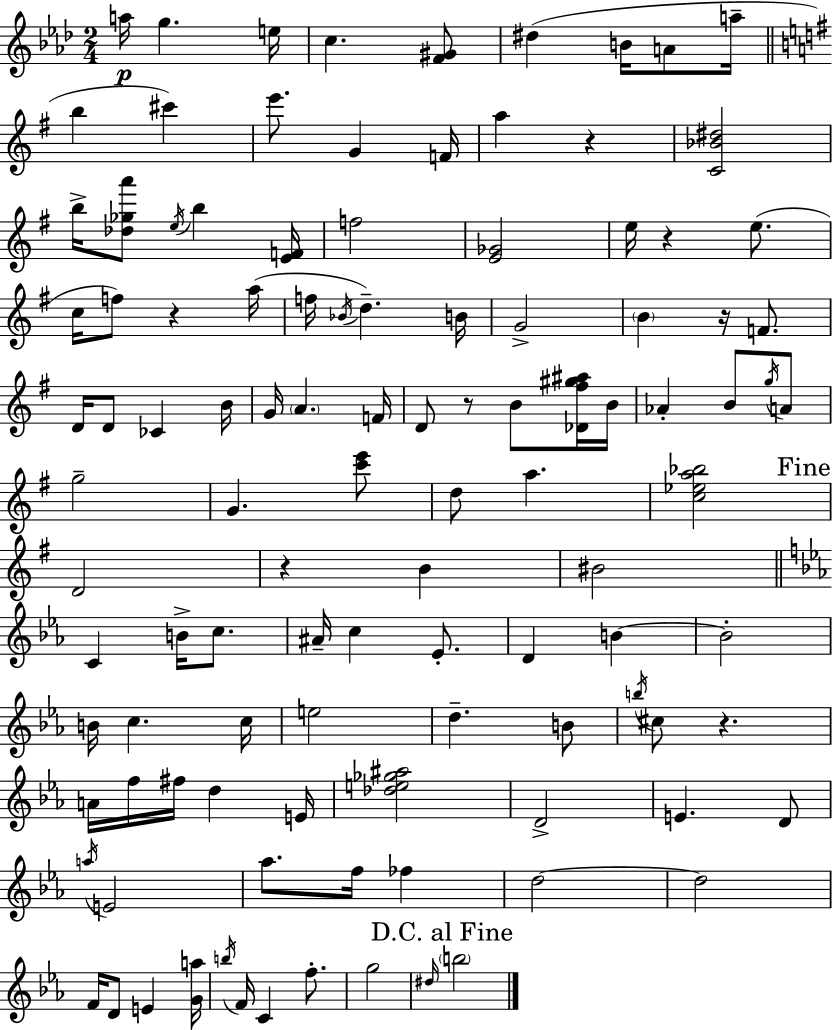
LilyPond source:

{
  \clef treble
  \numericTimeSignature
  \time 2/4
  \key f \minor
  a''16\p g''4. e''16 | c''4. <f' gis'>8 | dis''4( b'16 a'8 a''16-- | \bar "||" \break \key e \minor b''4 cis'''4) | e'''8. g'4 f'16 | a''4 r4 | <c' bes' dis''>2 | \break b''16-> <des'' ges'' a'''>8 \acciaccatura { e''16 } b''4 <e' f'>16 | f''2 | <e' ges'>2 | e''16 r4 e''8.( | \break c''16 f''8) r4 a''16( | f''16 \acciaccatura { bes'16 }) d''4.-- b'16 | g'2-> | \parenthesize b'4 r16 f'8. | \break d'16 d'8 ces'4 b'16 | g'16 \parenthesize a'4. f'16 | d'8 r8 b'8 <des' fis'' gis'' ais''>16 b'16 | aes'4-. b'8 \acciaccatura { g''16 } a'8 | \break g''2-- | g'4. <c''' e'''>8 | d''8 a''4. | <c'' ees'' a'' bes''>2 | \break \once \override Score.RehearsalMark.break-visibility = #begin-of-line-invisible \once \override Score.RehearsalMark.self-alignment-X = #RIGHT \mark "Fine" d'2 | r4 b'4 | bis'2 | \bar "||" \break \key ees \major c'4 b'16-> c''8. | ais'16-- c''4 ees'8.-. | d'4 b'4~ | b'2-. | \break b'16 c''4. c''16 | e''2 | d''4.-- b'8 | \acciaccatura { b''16 } cis''8 r4. | \break a'16 f''16 fis''16 d''4 e'16 | <des'' e'' ges'' ais''>2 | d'2-> | e'4. d'8 | \break \acciaccatura { a''16 } e'2 | aes''8. f''16 fes''4 | d''2~ | d''2 | \break f'16 d'8 e'4 <g' a''>16 | \acciaccatura { b''16 } f'16 c'4 f''8.-. | g''2 | \grace { dis''16 } \parenthesize b''2 | \break \once \override Score.RehearsalMark.break-visibility = #begin-of-line-invisible \once \override Score.RehearsalMark.self-alignment-X = #RIGHT \mark "D.C. al Fine" \bar "|."
}